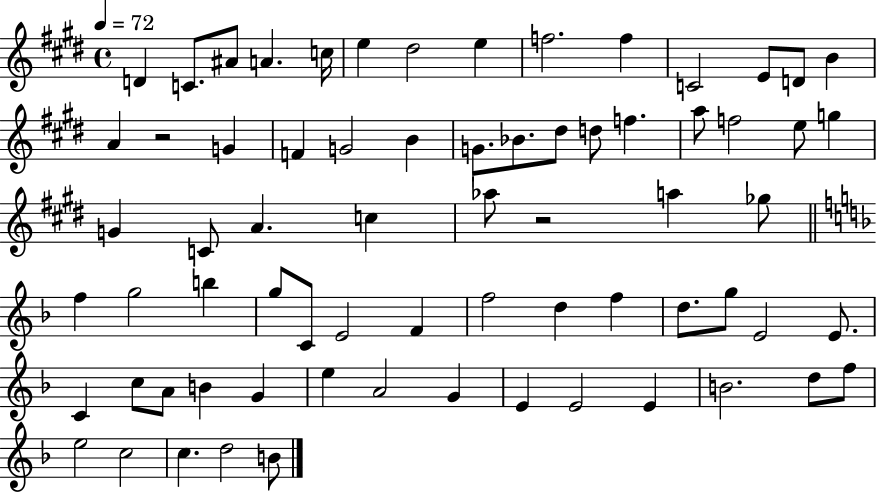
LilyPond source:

{
  \clef treble
  \time 4/4
  \defaultTimeSignature
  \key e \major
  \tempo 4 = 72
  d'4 c'8. ais'8 a'4. c''16 | e''4 dis''2 e''4 | f''2. f''4 | c'2 e'8 d'8 b'4 | \break a'4 r2 g'4 | f'4 g'2 b'4 | g'8. bes'8. dis''8 d''8 f''4. | a''8 f''2 e''8 g''4 | \break g'4 c'8 a'4. c''4 | aes''8 r2 a''4 ges''8 | \bar "||" \break \key f \major f''4 g''2 b''4 | g''8 c'8 e'2 f'4 | f''2 d''4 f''4 | d''8. g''8 e'2 e'8. | \break c'4 c''8 a'8 b'4 g'4 | e''4 a'2 g'4 | e'4 e'2 e'4 | b'2. d''8 f''8 | \break e''2 c''2 | c''4. d''2 b'8 | \bar "|."
}